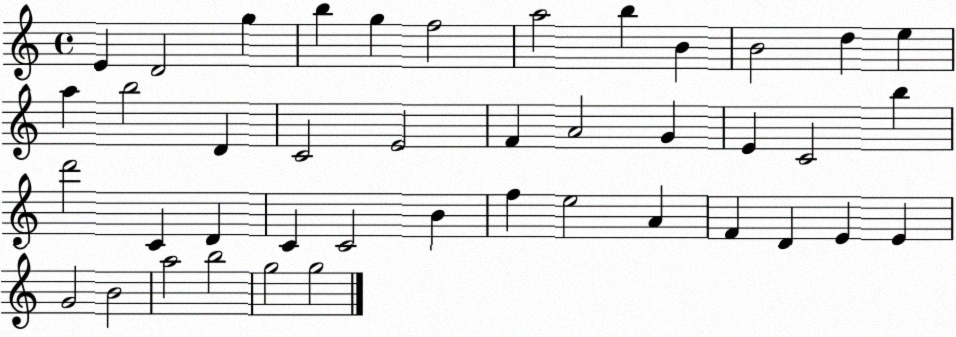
X:1
T:
M:C
L:1/8
K:C
E2 D4 g2 | b2 g2 f4 | a4 b2 B2 | B4 d2 e2 |
a2 b4 D2 | C4 E4 | F2 A4 G2 | E2 C4 b2 |
d'4 C2 D2 | C2 C4 B2 | f2 e4 A2 | F2 D2 E2 E2 |
G4 B4 | a4 b4 | g4 g4 |]